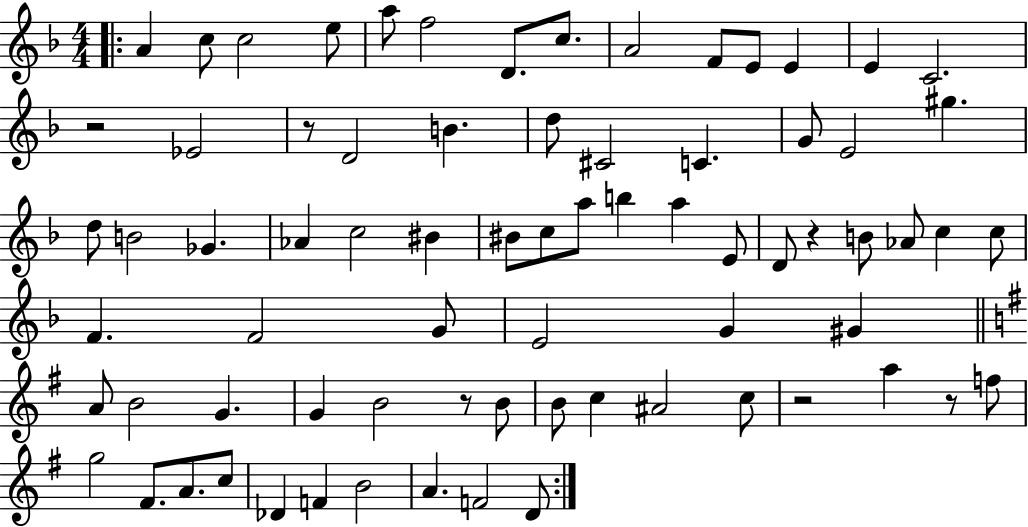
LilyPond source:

{
  \clef treble
  \numericTimeSignature
  \time 4/4
  \key f \major
  \repeat volta 2 { \bar ".|:" a'4 c''8 c''2 e''8 | a''8 f''2 d'8. c''8. | a'2 f'8 e'8 e'4 | e'4 c'2. | \break r2 ees'2 | r8 d'2 b'4. | d''8 cis'2 c'4. | g'8 e'2 gis''4. | \break d''8 b'2 ges'4. | aes'4 c''2 bis'4 | bis'8 c''8 a''8 b''4 a''4 e'8 | d'8 r4 b'8 aes'8 c''4 c''8 | \break f'4. f'2 g'8 | e'2 g'4 gis'4 | \bar "||" \break \key e \minor a'8 b'2 g'4. | g'4 b'2 r8 b'8 | b'8 c''4 ais'2 c''8 | r2 a''4 r8 f''8 | \break g''2 fis'8. a'8. c''8 | des'4 f'4 b'2 | a'4. f'2 d'8 | }
}